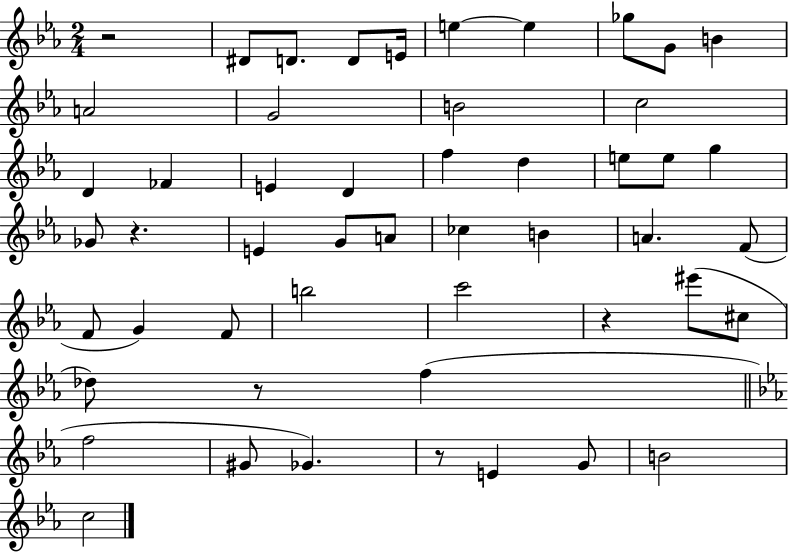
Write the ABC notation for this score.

X:1
T:
M:2/4
L:1/8
K:Eb
z4 | ^D =D3/2 =D =E/2 | =e2- =e2 | _g =G =B2 |
=A4 | G4 | =B4 | c4 |
D2 _F2 | =E2 D2 | f2 d2 | =e =e g2 |
_G z3 | =E2 G =A | _c2 =B2 | =A3 (F |
F G2) F | =b4 | c'4 | z2 (^e' ^c |
_d) z (f2 ||
K:Cm
f4 | ^G _G3) | z =E2 G | =B4 |
c4 |]